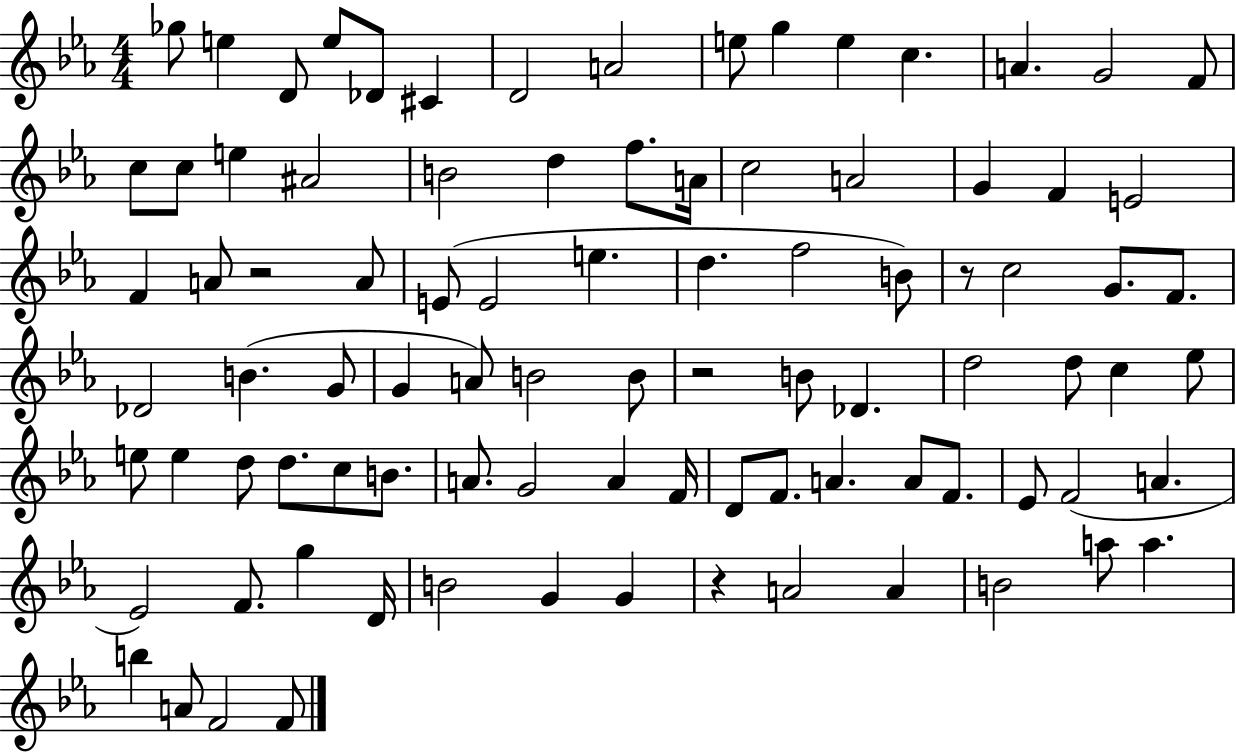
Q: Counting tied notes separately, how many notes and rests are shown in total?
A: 91